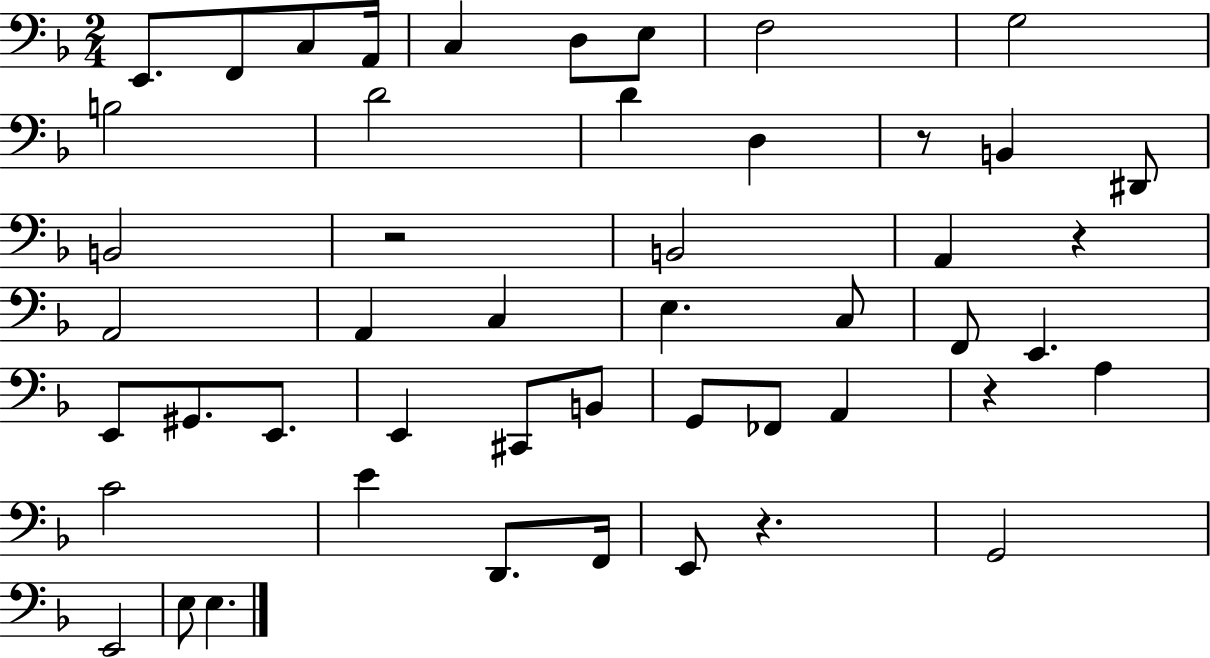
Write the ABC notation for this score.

X:1
T:
M:2/4
L:1/8
K:F clef=bass
E,,3/2 F,, C, A,,/2 | C,2 D, E, | F,4 | G,4 |
=B,4 | D4 | D2 D,2 | z =B,,2 ^D,, |
=B,,4 | z4 | =B,,4 | A,,2 z2 |
A,,4 | A,,2 C,2 | E,3 C, | F,, E,,3 |
E,, ^G,,3/2 E,,3/2 | E,,2 ^C,, =B,, | G,, _F,, A,,2 | z2 A,2 |
C4 | E2 D,,3/2 F,,/2 | E,, z3 | G,,4 |
E,,4 | E, E,3 |]